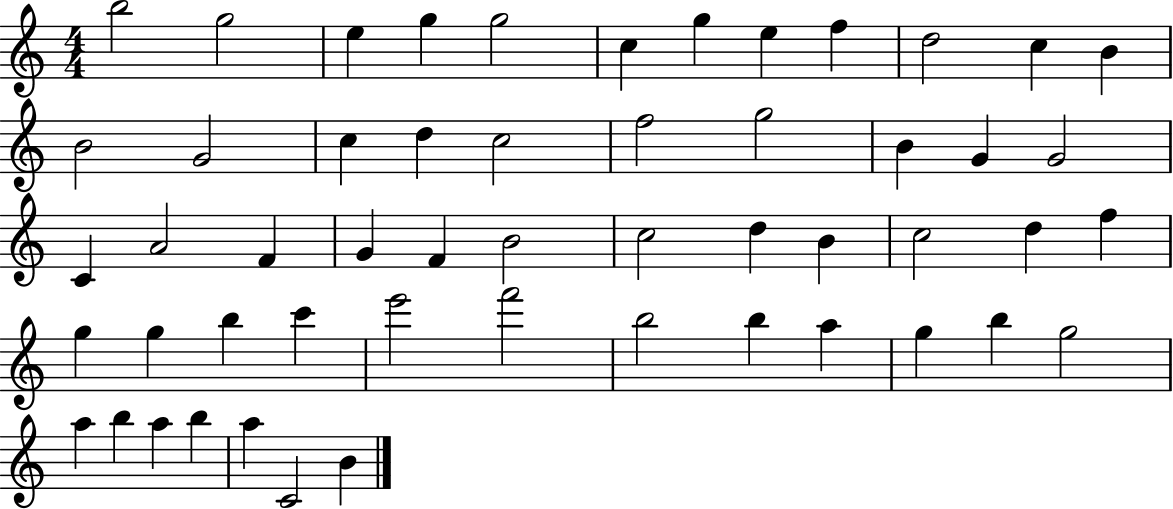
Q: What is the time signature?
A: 4/4